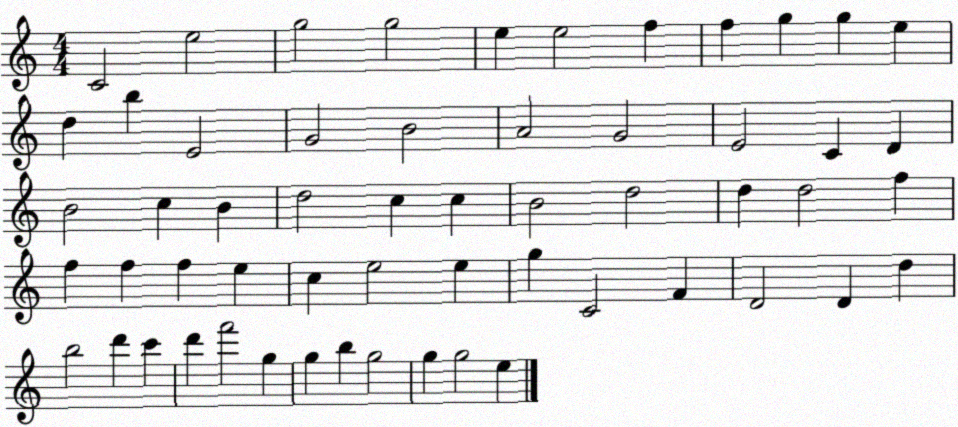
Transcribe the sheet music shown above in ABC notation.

X:1
T:
M:4/4
L:1/8
K:C
C4 e4 | g4 g4 | e2 e4 f2 | f2 g2 g2 e2 |
d2 b2 E4 | G4 B4 | A4 G4 | E4 C2 D2 |
B4 c2 B2 | d4 c2 c2 | B4 d4 | d2 d4 f2 |
f2 f2 f2 e2 | c2 e4 e2 | g2 C4 F2 | D4 D2 d2 |
b4 d'2 c'2 | d'2 f'4 g2 | g2 b2 g4 | g2 g4 e2 |]